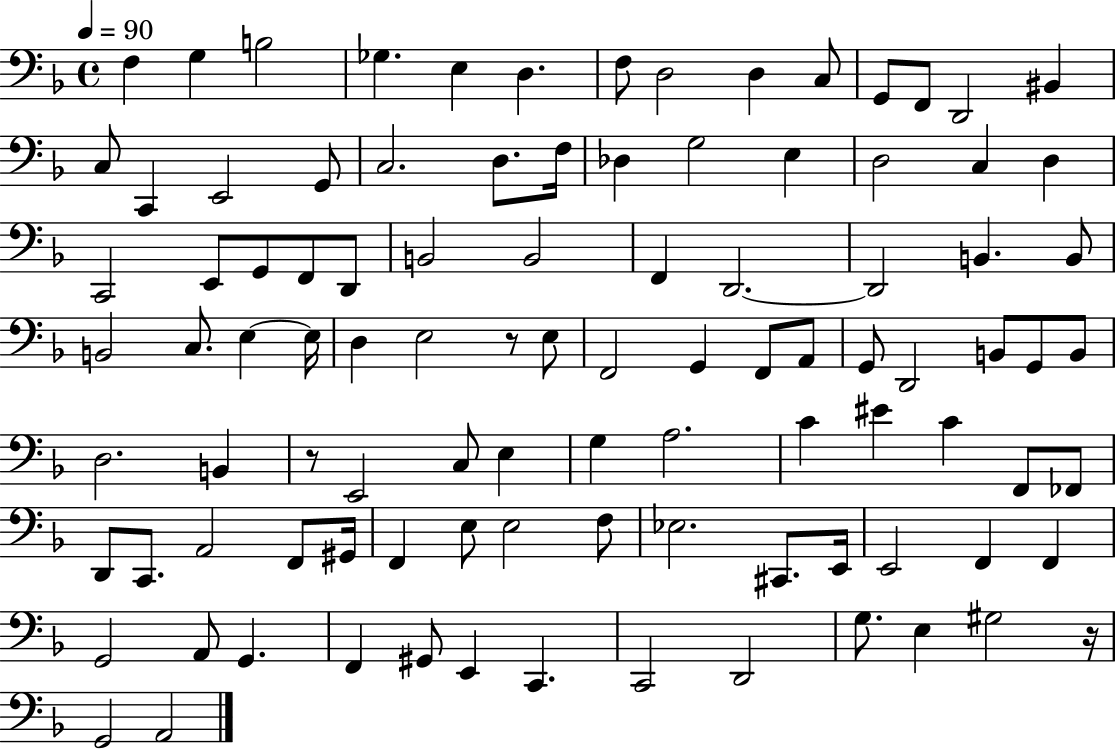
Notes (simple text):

F3/q G3/q B3/h Gb3/q. E3/q D3/q. F3/e D3/h D3/q C3/e G2/e F2/e D2/h B#2/q C3/e C2/q E2/h G2/e C3/h. D3/e. F3/s Db3/q G3/h E3/q D3/h C3/q D3/q C2/h E2/e G2/e F2/e D2/e B2/h B2/h F2/q D2/h. D2/h B2/q. B2/e B2/h C3/e. E3/q E3/s D3/q E3/h R/e E3/e F2/h G2/q F2/e A2/e G2/e D2/h B2/e G2/e B2/e D3/h. B2/q R/e E2/h C3/e E3/q G3/q A3/h. C4/q E#4/q C4/q F2/e Fb2/e D2/e C2/e. A2/h F2/e G#2/s F2/q E3/e E3/h F3/e Eb3/h. C#2/e. E2/s E2/h F2/q F2/q G2/h A2/e G2/q. F2/q G#2/e E2/q C2/q. C2/h D2/h G3/e. E3/q G#3/h R/s G2/h A2/h